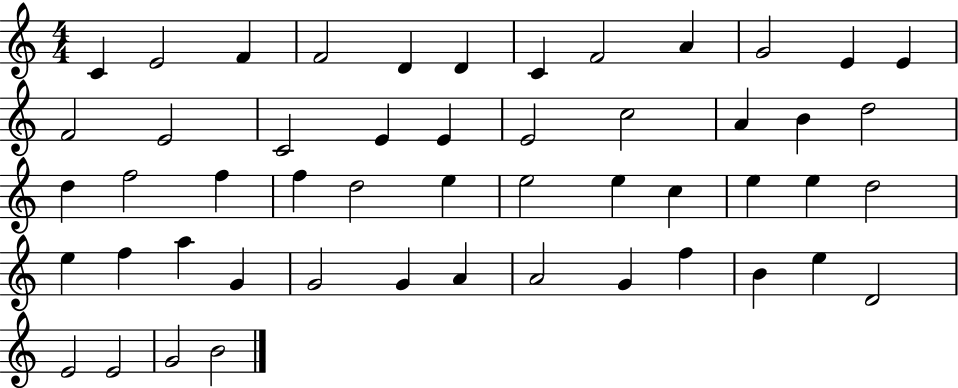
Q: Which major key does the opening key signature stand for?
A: C major